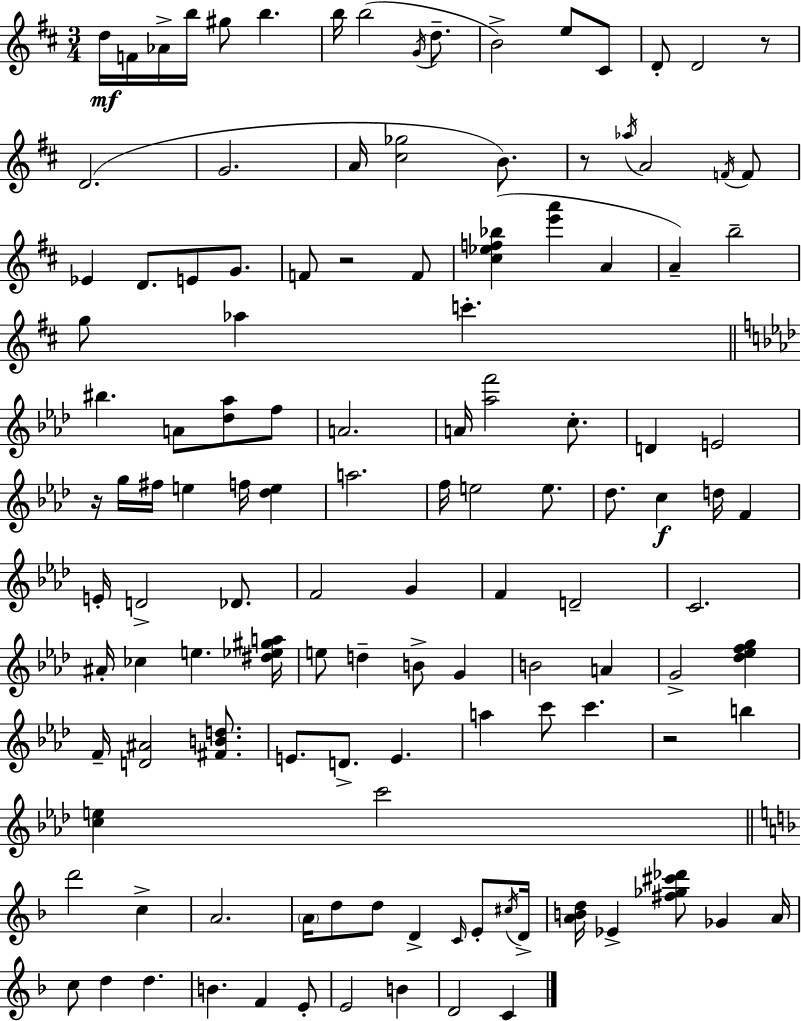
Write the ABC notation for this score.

X:1
T:
M:3/4
L:1/8
K:D
!mf!d/2 =F/2 !accent!_A/2 b/2 ^g b3 | b/2 (b4 {/G/2} !tenuto!d3/2 | !accent!B4) e C | .D D4 z |
(D6 | G6 | A/2 [c_g]4 B3/2) | z {/_a/2} =A4 {/=F/2} =F |
_E2 D3/2 =E G3/2 | =F z4 =F | ([c_e=f_b]2 [=e'a']2 A2 | !tenuto!A2) !tenuto!b4 |
g _a2 .=c'3 ||
K:Ab
^b3 =A [d_a] f | =A6 | =A/2 [_af']4 .c3/2 | =D2 =E4 |
z/2 g/2 ^f/2 =e2 =f/2 [d=e]2 | =a6 | f/2 =e4 =e3/2 | d3/2 !f!c2 =d/2 F2 |
.=E/2 !accent!=D4 _D3/2 | F4 G2 | F2 !tenuto!=D4 | C6 |
.^A/2 _c2 =e3 [^d_e^g=a]/2 | =e !tenuto!=d2 !accent!=B G2 | =B4 =A2 | !accent!G4 [defg]2 |
!tenuto!F/2 [=D^A]4 [^F=B=d]3/2 | =E3/2 !accent!=D3/2 =E3 | =a2 c' c'3 | z4 =b2 |
[c=e]2 c'4 ||
K:Dm
d'4 !accent!c2 | A6 | A/2 d d !accent!D2 {C/2} .E {/^c/2} !accent!D/2 | [A=Bd]/2 !accent!_E2 [^f_g^c'_d'] _G2 A/2 |
c d2 d3 | =B3 F2 .E | E4 =B2 | D4 C2 |]